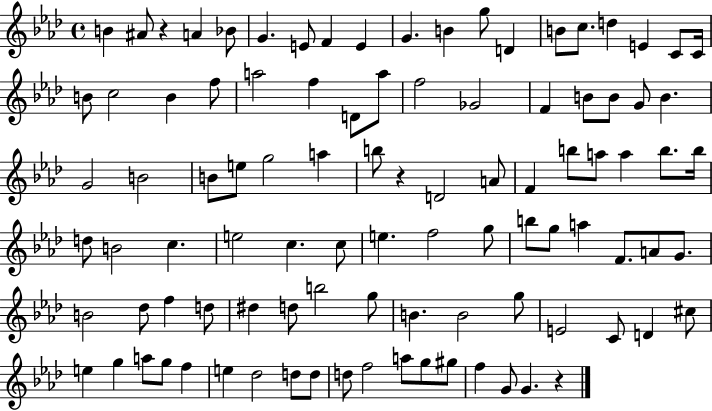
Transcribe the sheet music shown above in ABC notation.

X:1
T:
M:C
L:1/8
K:Ab
=B2 ^A z2 =A2 _B | G3 =E F2 =E2 | G3 =B2 g =D2 | =B c3/2 =d2 =E2 C C/2 |
=B c4 =B2 f | =a4 f2 =D =a | f4 _G4 | F2 =B =B G =B3 |
G4 =B4 | =B =e g4 =a2 | =b z2 =D4 =A | F2 =b =a =a2 =b3/2 =b/2 |
=d =B4 c3 | =e4 c3 c | =e3 f4 g | =b g =a2 F3/2 =A G3/2 |
=B4 d f2 =d | ^d2 =d =b4 g | =B3 =B4 g | =E4 C =D2 ^c |
=e2 g2 =a g f2 | =e2 d4 =d =d | =d f4 =a g ^g | f2 G G3 z2 |]